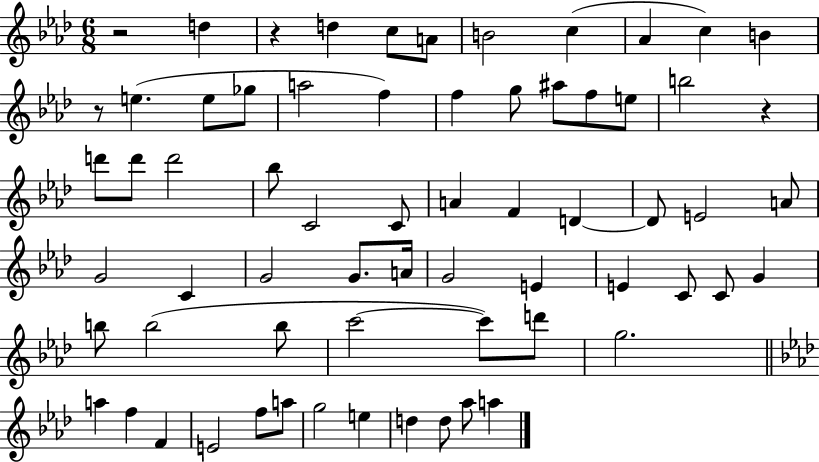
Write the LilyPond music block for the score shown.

{
  \clef treble
  \numericTimeSignature
  \time 6/8
  \key aes \major
  r2 d''4 | r4 d''4 c''8 a'8 | b'2 c''4( | aes'4 c''4) b'4 | \break r8 e''4.( e''8 ges''8 | a''2 f''4) | f''4 g''8 ais''8 f''8 e''8 | b''2 r4 | \break d'''8 d'''8 d'''2 | bes''8 c'2 c'8 | a'4 f'4 d'4~ | d'8 e'2 a'8 | \break g'2 c'4 | g'2 g'8. a'16 | g'2 e'4 | e'4 c'8 c'8 g'4 | \break b''8 b''2( b''8 | c'''2~ c'''8) d'''8 | g''2. | \bar "||" \break \key aes \major a''4 f''4 f'4 | e'2 f''8 a''8 | g''2 e''4 | d''4 d''8 aes''8 a''4 | \break \bar "|."
}